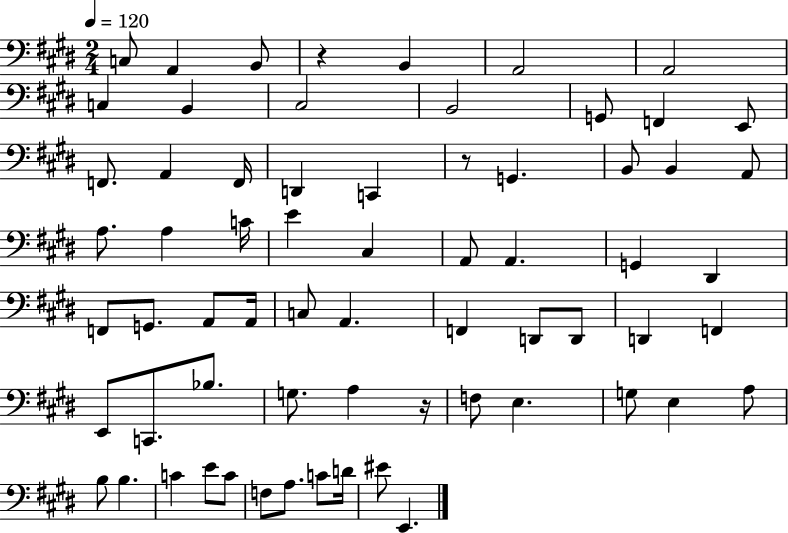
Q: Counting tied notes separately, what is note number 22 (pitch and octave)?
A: A2